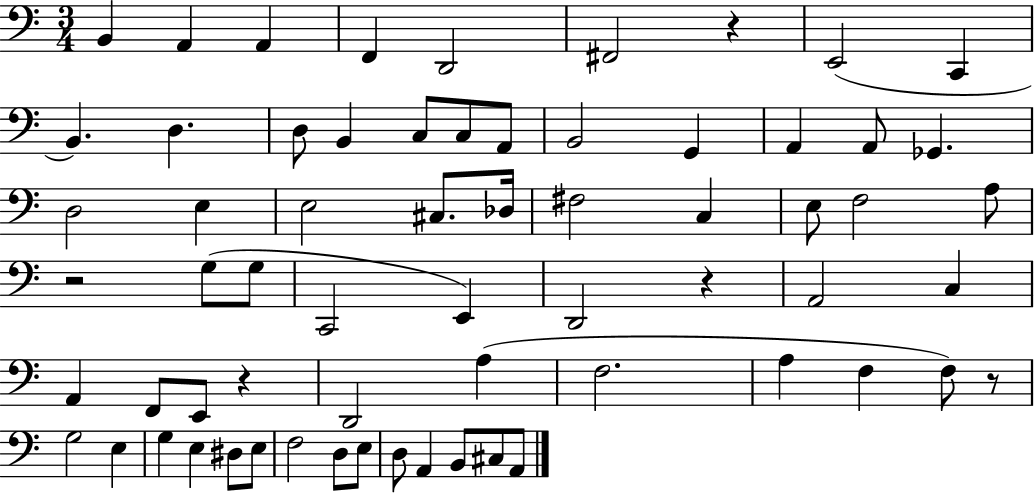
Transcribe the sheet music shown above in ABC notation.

X:1
T:
M:3/4
L:1/8
K:C clef=bass
B,,2 A,,2 A,,2 | F,,2 D,,4 | ^F,,4 z2 | (E,,4 C,,2 |
B,,3) D,3 | D, B,,2 C, C, A,, | B,,4 G,,2 | A,,2 A,, _G,,3 |
D,4 E,2 | E,4 ^C,3/2 _D,/2 | ^F,4 C,2 | E, F,4 A, |
z4 (G, G, | C,,4 E,,2) | D,,4 z2 | A,,4 C,2 |
A,,2 F,, E,, z2 | D,,4 (A,2 | F,6 | A,2 F,2 F,) z |
G,4 E,2 | G,2 E,2 ^D, E, | F,4 D, E, | D, A,,2 B,, ^C, A,, |]